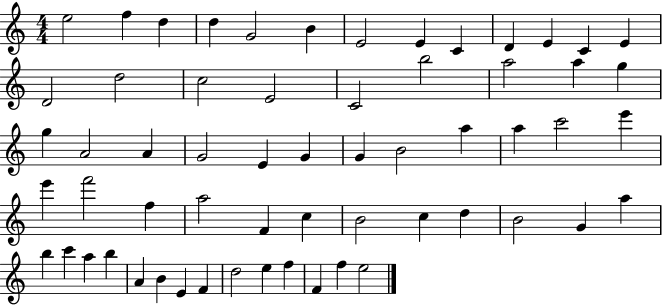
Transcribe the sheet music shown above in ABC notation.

X:1
T:
M:4/4
L:1/8
K:C
e4 f2 d2 | d2 G4 B2 | E4 E2 C2 | D2 E2 C2 E2 |
D4 d4 | c4 E4 | C4 b4 | a4 a2 g2 |
g2 A4 A2 | G4 E2 G2 | G2 B4 a2 | a2 c'4 e'2 |
e'2 f'4 f2 | a4 F2 c2 | B4 c2 d2 | B4 G2 a2 |
b2 c'2 a2 b2 | A2 B2 E2 F2 | d4 e2 f2 | F2 f2 e4 |]